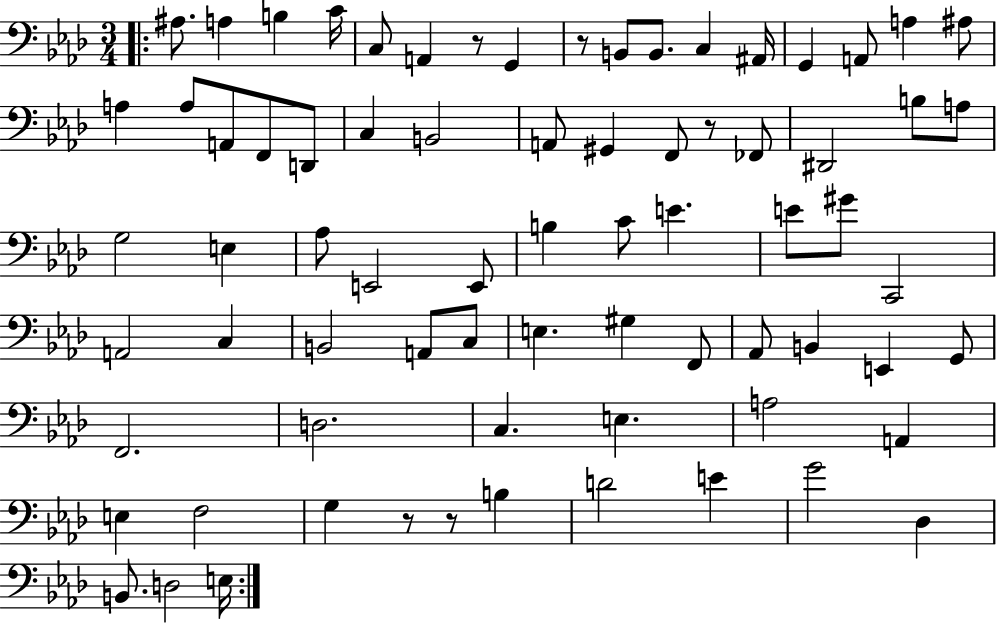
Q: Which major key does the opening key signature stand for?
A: Ab major